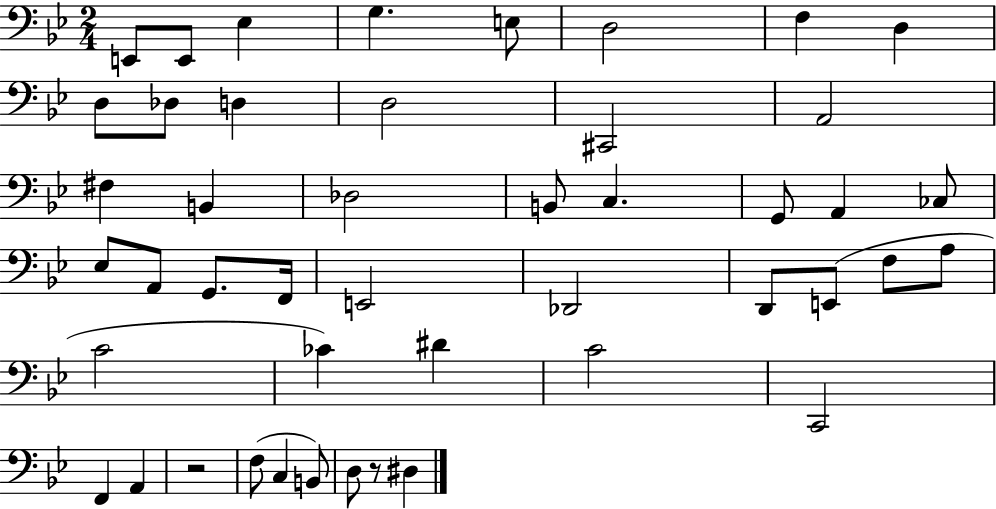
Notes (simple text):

E2/e E2/e Eb3/q G3/q. E3/e D3/h F3/q D3/q D3/e Db3/e D3/q D3/h C#2/h A2/h F#3/q B2/q Db3/h B2/e C3/q. G2/e A2/q Cb3/e Eb3/e A2/e G2/e. F2/s E2/h Db2/h D2/e E2/e F3/e A3/e C4/h Cb4/q D#4/q C4/h C2/h F2/q A2/q R/h F3/e C3/q B2/e D3/e R/e D#3/q